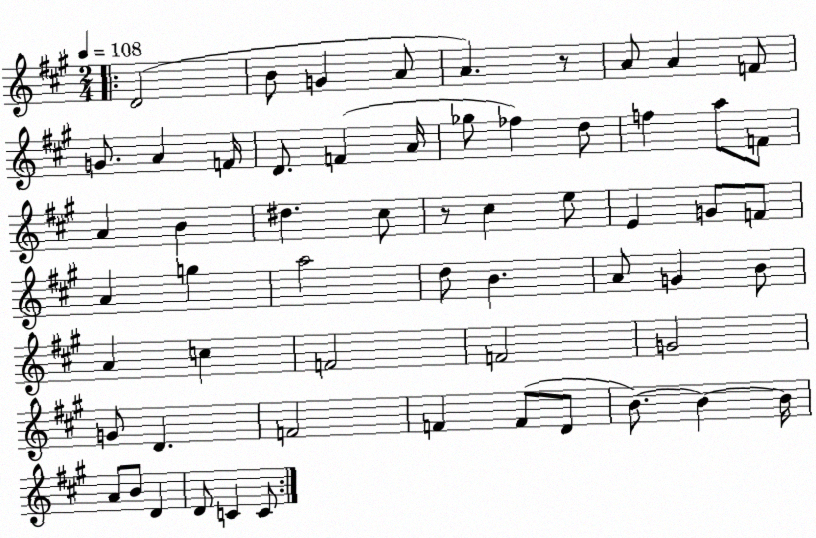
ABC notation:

X:1
T:
M:2/4
L:1/8
Q:1/4=108
K:A
|: (D4 | B =G2 A | A3) z | A A2 =F |
=G3/2 A2 =F/2 | D3/2 (=F2 A/2 | _g _f2) d | =f2 a =F |
A2 B2 | ^d3 c | z c2 e | E2 =G =F |
A2 =g2 | a4 | d B3 | A =G2 B |
A2 =c2 | =F4 | =F4 | =G4 |
=G D3 | =F4 | =F2 (=F D | B3/2-) B2- B/2 |
A B D2 | D =C2 =C :|